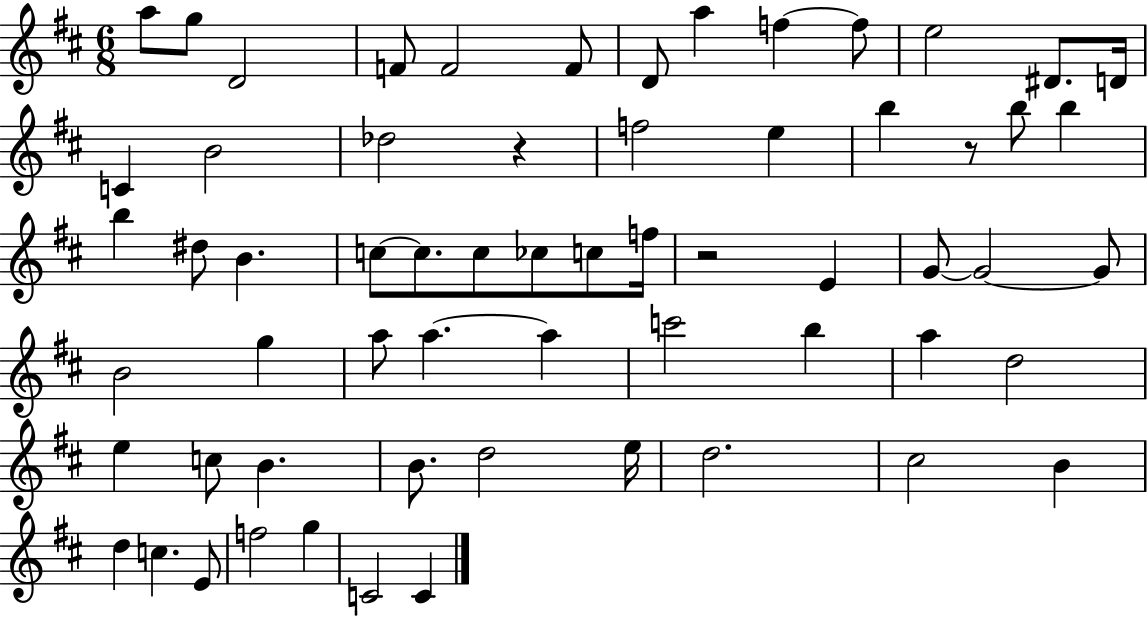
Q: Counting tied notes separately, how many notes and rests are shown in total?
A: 62